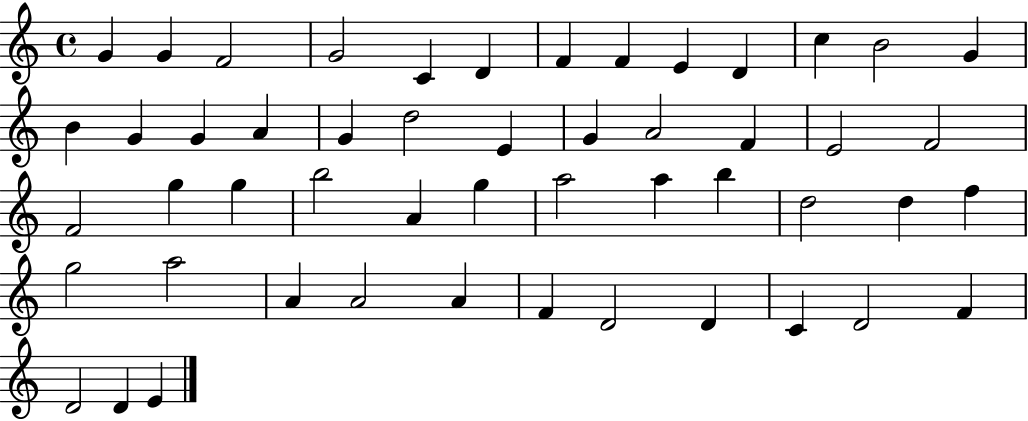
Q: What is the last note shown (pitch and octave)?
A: E4